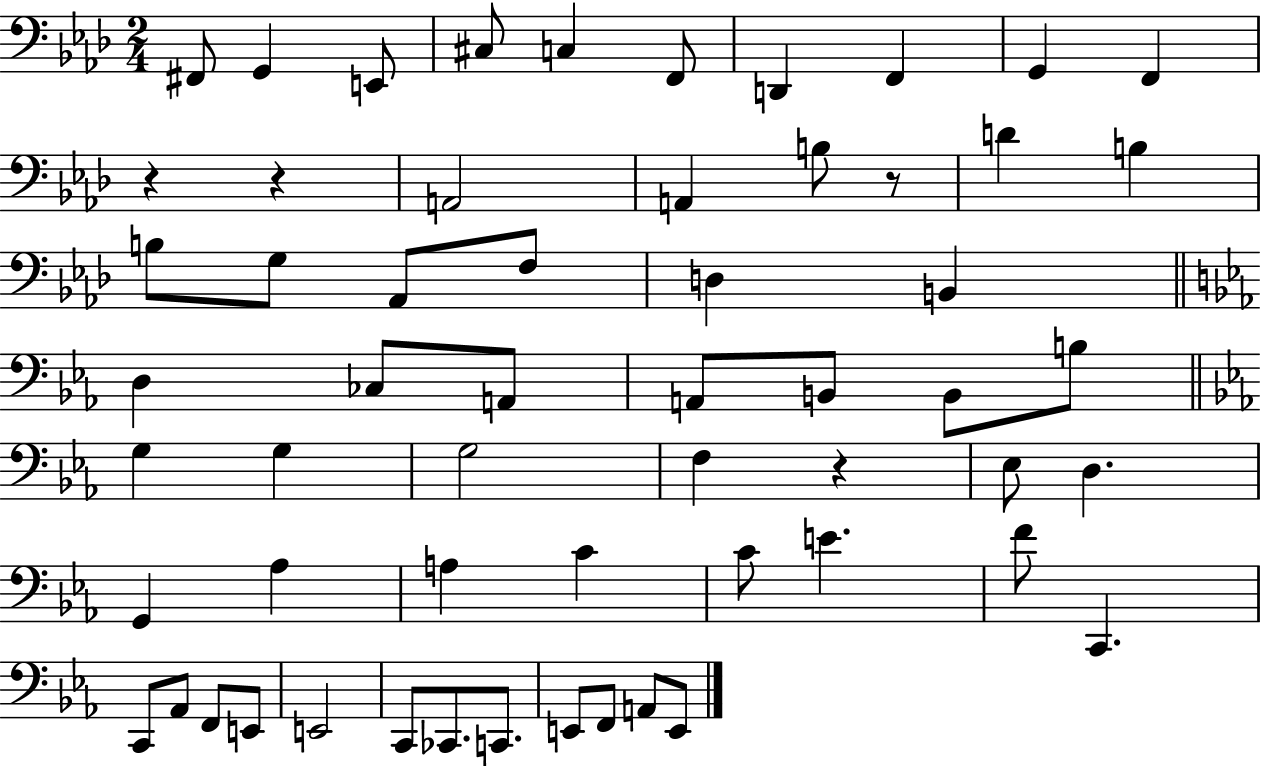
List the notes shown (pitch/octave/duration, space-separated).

F#2/e G2/q E2/e C#3/e C3/q F2/e D2/q F2/q G2/q F2/q R/q R/q A2/h A2/q B3/e R/e D4/q B3/q B3/e G3/e Ab2/e F3/e D3/q B2/q D3/q Cb3/e A2/e A2/e B2/e B2/e B3/e G3/q G3/q G3/h F3/q R/q Eb3/e D3/q. G2/q Ab3/q A3/q C4/q C4/e E4/q. F4/e C2/q. C2/e Ab2/e F2/e E2/e E2/h C2/e Cb2/e. C2/e. E2/e F2/e A2/e E2/e